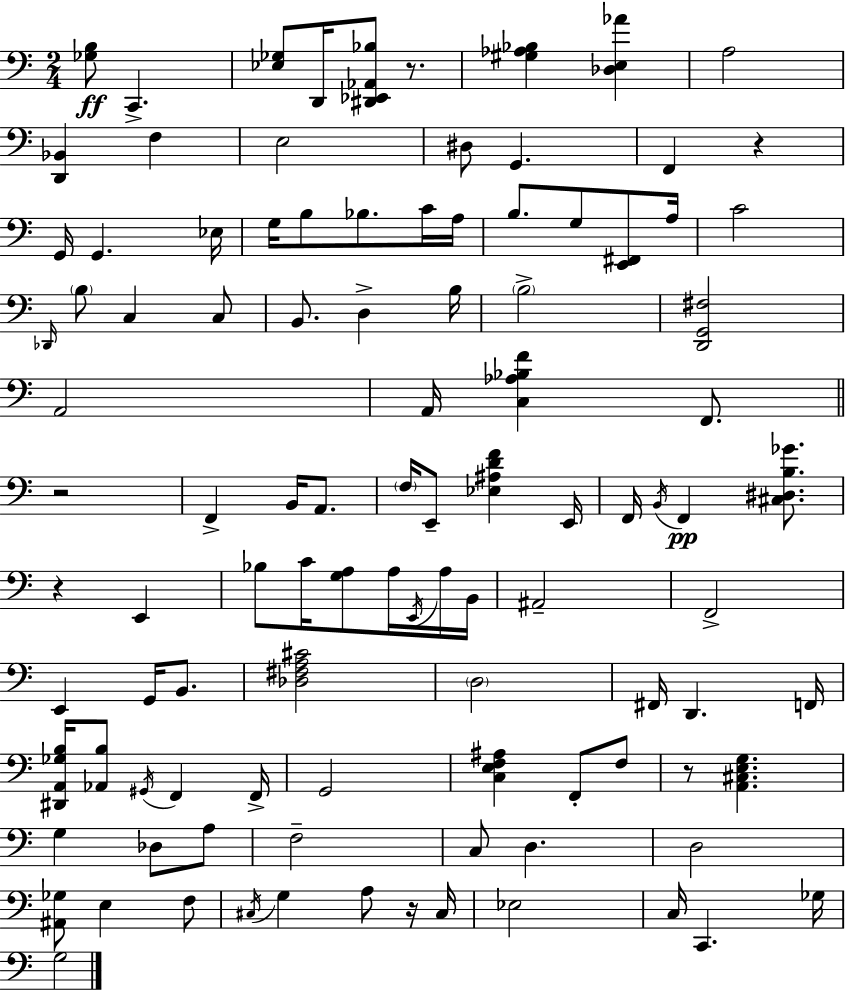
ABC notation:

X:1
T:
M:2/4
L:1/8
K:Am clef=bass
!ff![_G,B,] !accent!C,,3 | [_E,_G,] D,,/2 [^D,,_E,,_A,,_B,] z3/2 | [^G,_A,_B,]2 [_D,E,_A]2 | A,4 |
[D,,_B,,]2 F,2 | E,4 | ^D, G,,3 | F,,2 z2 |
G,,/2 G,,3 _E,/2 | G,/2 B, _B,3/2 C/2 A,/2 | B,3/2 G, [E,,^F,,] A,/2 | C4 |
{_D,,/2} B, C,2 C, | B,,3/2 !accent!D,2 B,/2 | !accent!B,4 | [D,,G,,^F,]4 |
A,,4 | A,,/2 [C,_A,_B,F]2 F,,3/2 ||
K:C clef=bass
z4 | !accent!F,,2 B,,/2 A,,3/2 | F,/2 !tenuto!E,, [_E,^A,DF]2 =E,,/2 | F,,/2 {/B,,/2} !pp!F,,2 [^C,^D,B,_G]3/2 |
z2 E,,2 | _B, C/2 [G,A,] A,/2 {/E,,/2} A,/2 =B,,/2 | !tenuto!^A,,4 | !accent!F,,4 |
E,,2 G,,/2 B,,3/2 | [_D,^F,A,^C]4 | D,4 | ^F,,/2 D,,3 =F,,/2 |
[^D,,A,,_G,B,]/2 [_A,,B,] {/^G,,/2} F,,2 !accent!F,,/2 | G,,4 | [C,E,F,^A,]2 .F,, F, | z [A,,^C,E,G,]3 |
G,2 _D, A, | !tenuto!F,4 | C, D,3 | D,4 |
[^A,,_G,] E,2 F, | {/^C,/2} G,2 A, z/2 ^C,/2 | _E,4 | C,/2 C,,3 _G,/2 |
G,4 |]